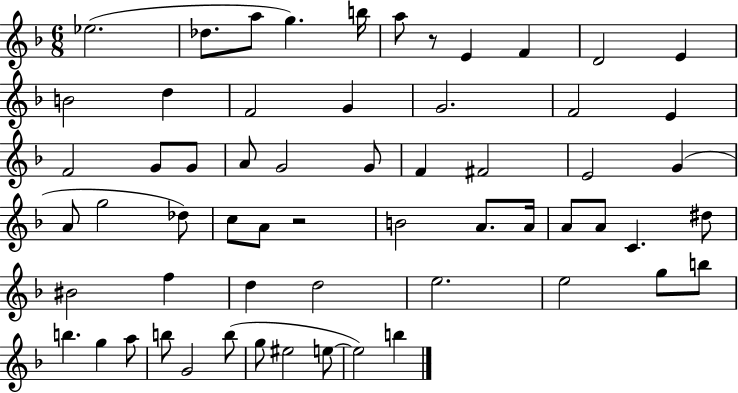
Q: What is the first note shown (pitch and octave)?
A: Eb5